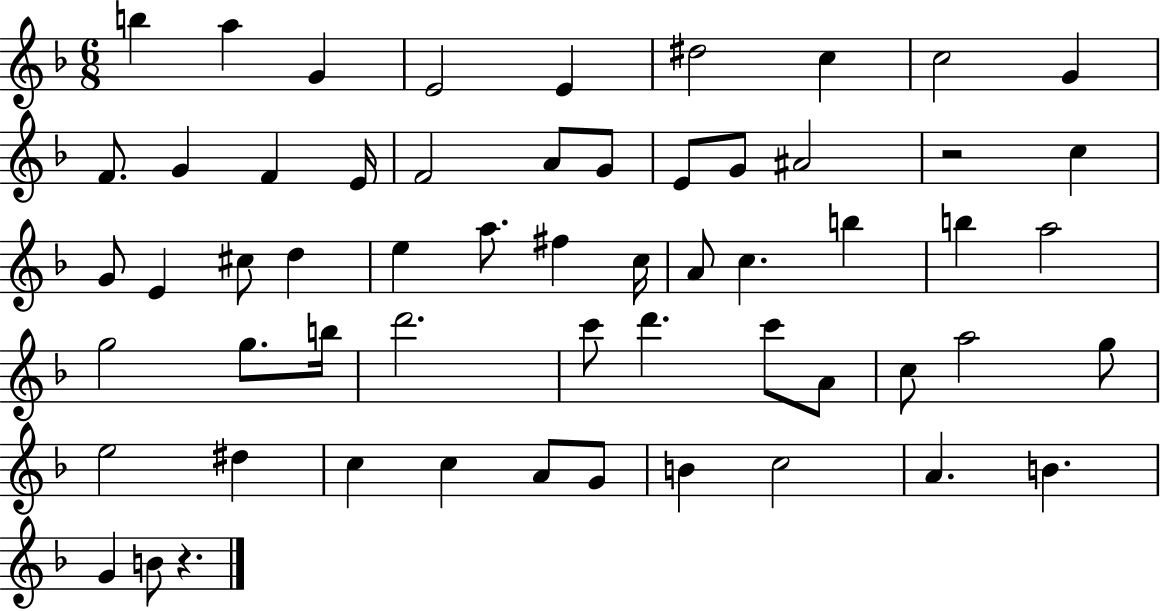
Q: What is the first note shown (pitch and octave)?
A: B5